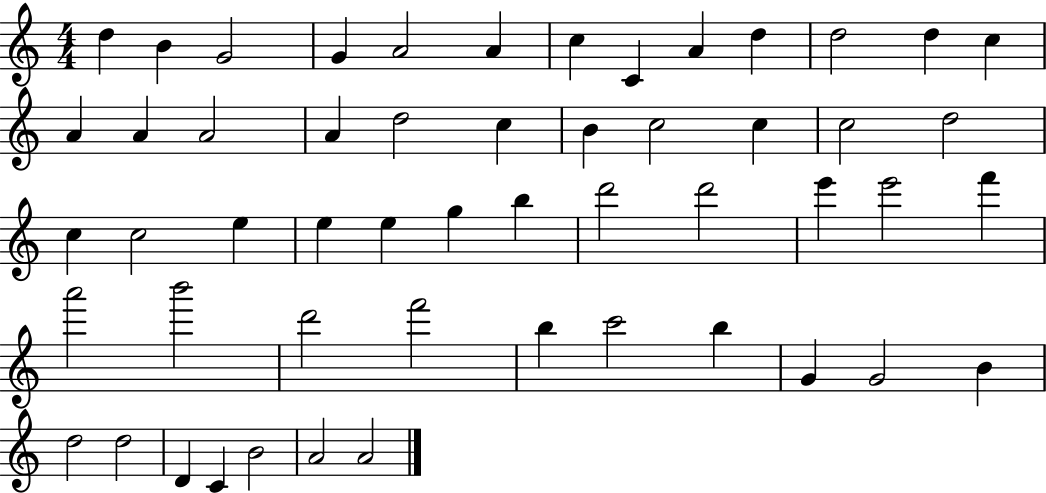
{
  \clef treble
  \numericTimeSignature
  \time 4/4
  \key c \major
  d''4 b'4 g'2 | g'4 a'2 a'4 | c''4 c'4 a'4 d''4 | d''2 d''4 c''4 | \break a'4 a'4 a'2 | a'4 d''2 c''4 | b'4 c''2 c''4 | c''2 d''2 | \break c''4 c''2 e''4 | e''4 e''4 g''4 b''4 | d'''2 d'''2 | e'''4 e'''2 f'''4 | \break a'''2 b'''2 | d'''2 f'''2 | b''4 c'''2 b''4 | g'4 g'2 b'4 | \break d''2 d''2 | d'4 c'4 b'2 | a'2 a'2 | \bar "|."
}